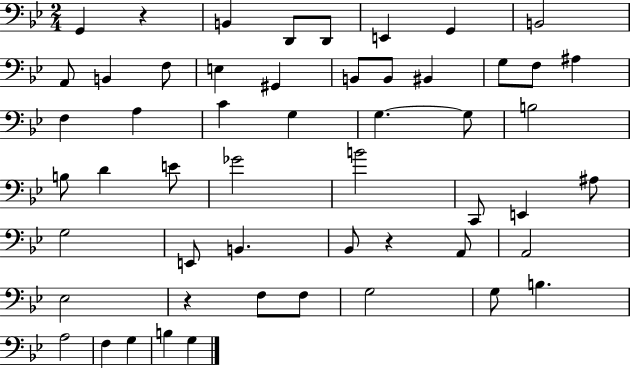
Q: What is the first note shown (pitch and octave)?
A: G2